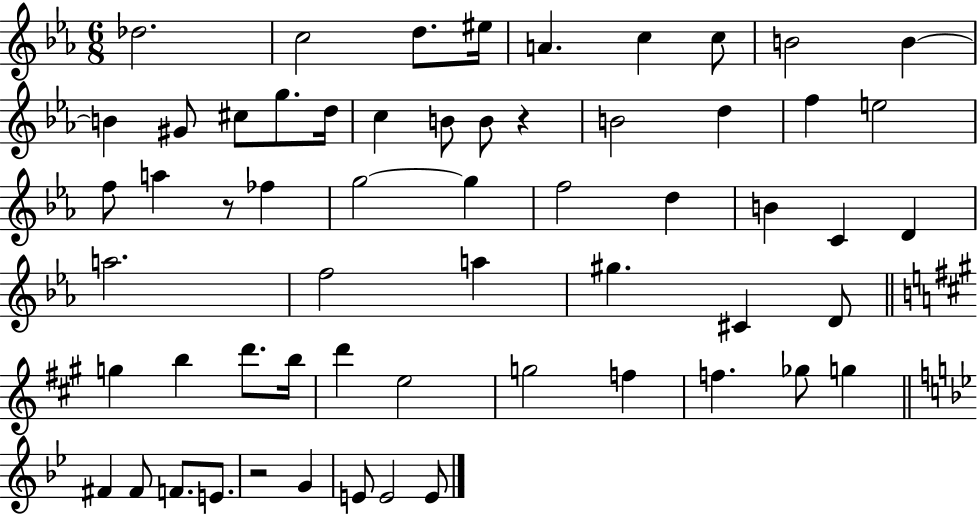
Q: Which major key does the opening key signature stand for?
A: Eb major